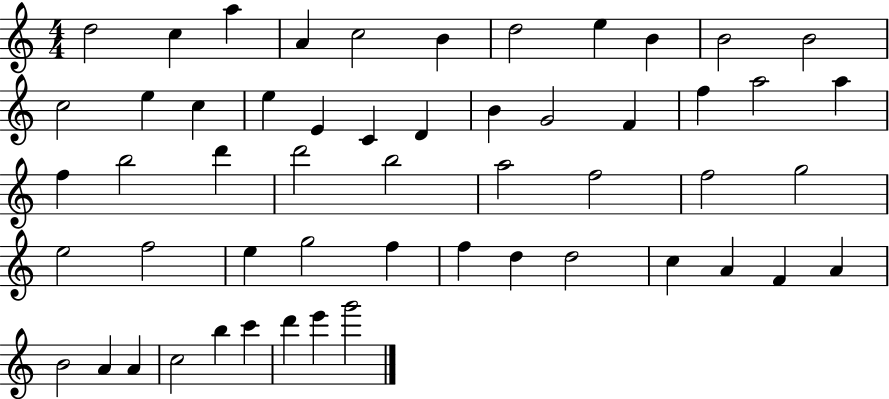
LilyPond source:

{
  \clef treble
  \numericTimeSignature
  \time 4/4
  \key c \major
  d''2 c''4 a''4 | a'4 c''2 b'4 | d''2 e''4 b'4 | b'2 b'2 | \break c''2 e''4 c''4 | e''4 e'4 c'4 d'4 | b'4 g'2 f'4 | f''4 a''2 a''4 | \break f''4 b''2 d'''4 | d'''2 b''2 | a''2 f''2 | f''2 g''2 | \break e''2 f''2 | e''4 g''2 f''4 | f''4 d''4 d''2 | c''4 a'4 f'4 a'4 | \break b'2 a'4 a'4 | c''2 b''4 c'''4 | d'''4 e'''4 g'''2 | \bar "|."
}